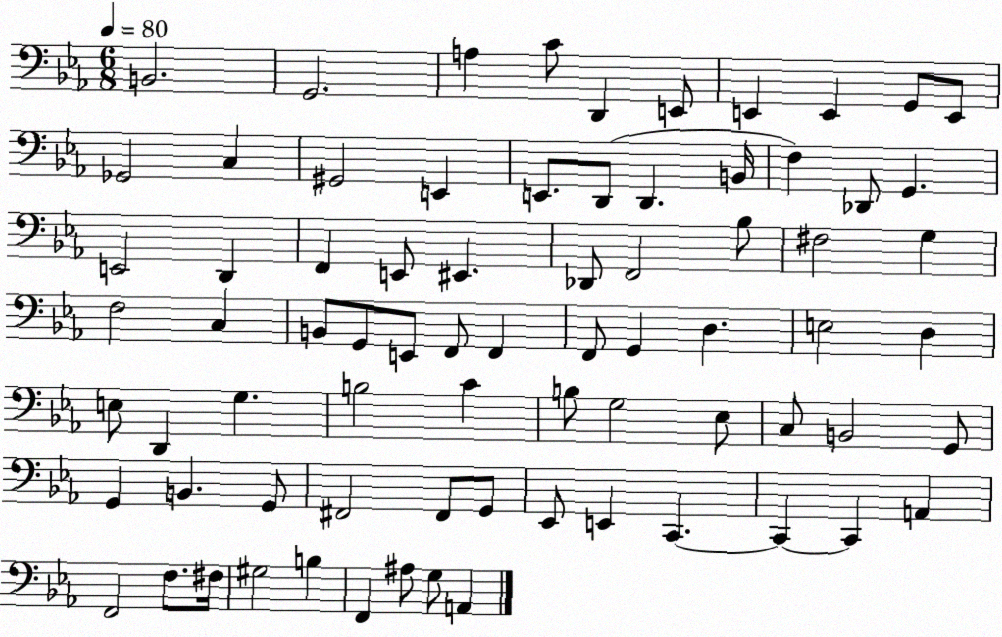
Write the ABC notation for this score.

X:1
T:
M:6/8
L:1/8
Q:1/4=80
K:Eb clef=bass
=B,,6 | G,,6 | =A,2 C D,,2 =E,, | =E,,2 =E,,2 G,, =E,, |
_G,,4 C,2 | ^G,,4 =E,,2 | =E,,3/2 (D,, D,,3 =B,,/2 | F,2) _D,, G,,3 |
=E,,4 D,,2 | F,,2 =E,, ^E,,3 | _D,, F,,4 B, | ^F,4 G,2 |
F,4 C,2 | =B,, G,, =E,, F,, F,,2 | F,, G,,2 D,3 | =E,4 D,2 |
=E, D,,2 G,3 | =B,4 C2 | =B, G,4 E, | C, =B,,4 G,, |
G,,2 =B,,3 G,, | ^F,,4 ^F,, G,, | E,, =E,,2 C,,3- | C,,2- C,,2 =A,,2 |
F,,4 F,3/2 ^F,/2 | ^G,4 =B,2 | F,,2 ^A, G, =A,,2 |]